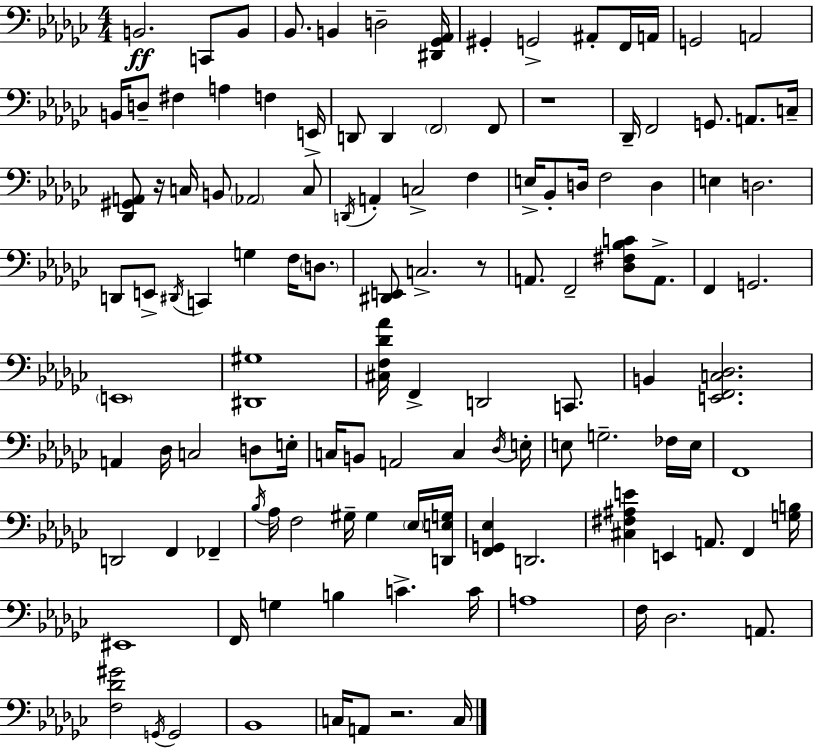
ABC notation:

X:1
T:
M:4/4
L:1/8
K:Ebm clef=bass
!ff!=B,,6 =C,, =B,, | B,,3/2 =B,,2 !tenuto!=D,4 [^D,,G,,A,,]/2 | .^G,,2 !accent!=G,,4 .^A,, F,,/2 =A,,/2 | =G,,4 =A,,4 |
=B,,/2 !tenuto!=D, ^F,2 =A,2 =F,2 !accent!=E,,/2 | =D,, =D,,2 F,,4 F,, | z8 | !tenuto!D,,/2 F,,4 =G,,3/2 =A,,3/2 !tenuto!=C,/2 |
[D,,^G,,=A,,] z/2 =C,/2 =B,, _A,,4 =C, | {/=D,,/2} .=A,,2 !accent!=C,4 F,2 | !accent!=E,/2 .B,, =D,/2 F,4 =D,2 | =E,2 =D,6 |
=D,, !accent!=E,, {/^D,,/2} =C,,2 =G,2 F,/2 =D,3/2 | [^D,,=E,,] !accent!=C,6 z | =A,,3/2 !tenuto!F,,4 [D,^F,B,=C] !accent!=A,,3/2 | F,,2 =G,,6 |
=E,,8 | [^D,,^G,]8 | [^C,F,DA]/2 !accent!F,,2 =D,,4 =C,,3/2 | =B,,2 [=E,,F,,=C,D,]6 |
=A,,2 D,/2 =C,4 =D, .=E,/2 | =C,/2 =B,, =A,,4 =C,2 {/D,/2} .=E,/2 | =E, !tenuto!=G,6 _F,/2 =E,/2 | F,,8 |
=D,,4 F,,2 !tenuto!_F,,2 | {/B,/2} A,/2 F,4 !tenuto!^G,/2 ^G,2 E,/2 [=D,,=E,=G,]/2 | [F,,=G,,E,]2 =D,,6 | [^C,^F,^A,=E]2 =E,,2 =A,,3/2 =F,,2 [=G,=B,]/2 |
^E,,8 | F,,/2 =G,2 =B,2 !accent!=C3 =C/2 | =A,8 | F,/2 D,6 =A,,3/2 |
[F,D^G]4 {/=G,,/2} =G,,4 | B,,8 | =C,/2 =A,, z6 =C,/2 |]